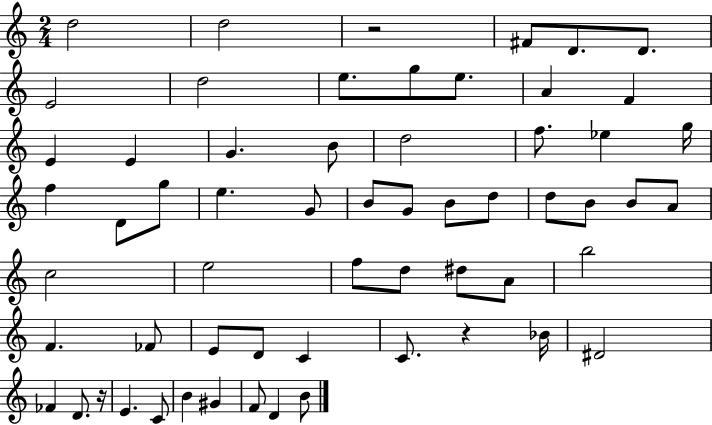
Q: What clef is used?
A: treble